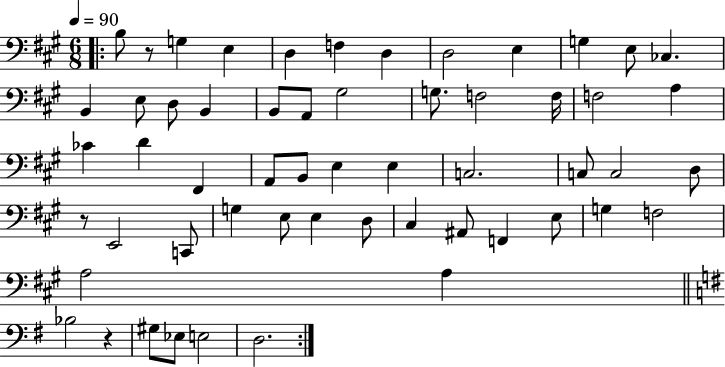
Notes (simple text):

B3/e R/e G3/q E3/q D3/q F3/q D3/q D3/h E3/q G3/q E3/e Cb3/q. B2/q E3/e D3/e B2/q B2/e A2/e G#3/h G3/e. F3/h F3/s F3/h A3/q Cb4/q D4/q F#2/q A2/e B2/e E3/q E3/q C3/h. C3/e C3/h D3/e R/e E2/h C2/e G3/q E3/e E3/q D3/e C#3/q A#2/e F2/q E3/e G3/q F3/h A3/h A3/q Bb3/h R/q G#3/e Eb3/e E3/h D3/h.